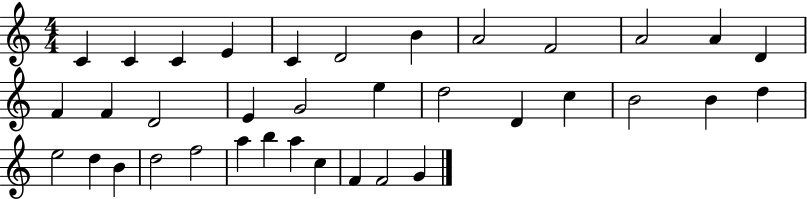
X:1
T:
M:4/4
L:1/8
K:C
C2 C2 C2 E2 | C2 D4 B2 | A4 F4 | A4 A2 D2 |
F2 F2 D4 | E2 G4 e2 | d4 D2 c2 | B4 B2 d2 |
e4 d2 B2 | d4 f4 | a2 b2 a2 c2 | F2 F4 G2 |]